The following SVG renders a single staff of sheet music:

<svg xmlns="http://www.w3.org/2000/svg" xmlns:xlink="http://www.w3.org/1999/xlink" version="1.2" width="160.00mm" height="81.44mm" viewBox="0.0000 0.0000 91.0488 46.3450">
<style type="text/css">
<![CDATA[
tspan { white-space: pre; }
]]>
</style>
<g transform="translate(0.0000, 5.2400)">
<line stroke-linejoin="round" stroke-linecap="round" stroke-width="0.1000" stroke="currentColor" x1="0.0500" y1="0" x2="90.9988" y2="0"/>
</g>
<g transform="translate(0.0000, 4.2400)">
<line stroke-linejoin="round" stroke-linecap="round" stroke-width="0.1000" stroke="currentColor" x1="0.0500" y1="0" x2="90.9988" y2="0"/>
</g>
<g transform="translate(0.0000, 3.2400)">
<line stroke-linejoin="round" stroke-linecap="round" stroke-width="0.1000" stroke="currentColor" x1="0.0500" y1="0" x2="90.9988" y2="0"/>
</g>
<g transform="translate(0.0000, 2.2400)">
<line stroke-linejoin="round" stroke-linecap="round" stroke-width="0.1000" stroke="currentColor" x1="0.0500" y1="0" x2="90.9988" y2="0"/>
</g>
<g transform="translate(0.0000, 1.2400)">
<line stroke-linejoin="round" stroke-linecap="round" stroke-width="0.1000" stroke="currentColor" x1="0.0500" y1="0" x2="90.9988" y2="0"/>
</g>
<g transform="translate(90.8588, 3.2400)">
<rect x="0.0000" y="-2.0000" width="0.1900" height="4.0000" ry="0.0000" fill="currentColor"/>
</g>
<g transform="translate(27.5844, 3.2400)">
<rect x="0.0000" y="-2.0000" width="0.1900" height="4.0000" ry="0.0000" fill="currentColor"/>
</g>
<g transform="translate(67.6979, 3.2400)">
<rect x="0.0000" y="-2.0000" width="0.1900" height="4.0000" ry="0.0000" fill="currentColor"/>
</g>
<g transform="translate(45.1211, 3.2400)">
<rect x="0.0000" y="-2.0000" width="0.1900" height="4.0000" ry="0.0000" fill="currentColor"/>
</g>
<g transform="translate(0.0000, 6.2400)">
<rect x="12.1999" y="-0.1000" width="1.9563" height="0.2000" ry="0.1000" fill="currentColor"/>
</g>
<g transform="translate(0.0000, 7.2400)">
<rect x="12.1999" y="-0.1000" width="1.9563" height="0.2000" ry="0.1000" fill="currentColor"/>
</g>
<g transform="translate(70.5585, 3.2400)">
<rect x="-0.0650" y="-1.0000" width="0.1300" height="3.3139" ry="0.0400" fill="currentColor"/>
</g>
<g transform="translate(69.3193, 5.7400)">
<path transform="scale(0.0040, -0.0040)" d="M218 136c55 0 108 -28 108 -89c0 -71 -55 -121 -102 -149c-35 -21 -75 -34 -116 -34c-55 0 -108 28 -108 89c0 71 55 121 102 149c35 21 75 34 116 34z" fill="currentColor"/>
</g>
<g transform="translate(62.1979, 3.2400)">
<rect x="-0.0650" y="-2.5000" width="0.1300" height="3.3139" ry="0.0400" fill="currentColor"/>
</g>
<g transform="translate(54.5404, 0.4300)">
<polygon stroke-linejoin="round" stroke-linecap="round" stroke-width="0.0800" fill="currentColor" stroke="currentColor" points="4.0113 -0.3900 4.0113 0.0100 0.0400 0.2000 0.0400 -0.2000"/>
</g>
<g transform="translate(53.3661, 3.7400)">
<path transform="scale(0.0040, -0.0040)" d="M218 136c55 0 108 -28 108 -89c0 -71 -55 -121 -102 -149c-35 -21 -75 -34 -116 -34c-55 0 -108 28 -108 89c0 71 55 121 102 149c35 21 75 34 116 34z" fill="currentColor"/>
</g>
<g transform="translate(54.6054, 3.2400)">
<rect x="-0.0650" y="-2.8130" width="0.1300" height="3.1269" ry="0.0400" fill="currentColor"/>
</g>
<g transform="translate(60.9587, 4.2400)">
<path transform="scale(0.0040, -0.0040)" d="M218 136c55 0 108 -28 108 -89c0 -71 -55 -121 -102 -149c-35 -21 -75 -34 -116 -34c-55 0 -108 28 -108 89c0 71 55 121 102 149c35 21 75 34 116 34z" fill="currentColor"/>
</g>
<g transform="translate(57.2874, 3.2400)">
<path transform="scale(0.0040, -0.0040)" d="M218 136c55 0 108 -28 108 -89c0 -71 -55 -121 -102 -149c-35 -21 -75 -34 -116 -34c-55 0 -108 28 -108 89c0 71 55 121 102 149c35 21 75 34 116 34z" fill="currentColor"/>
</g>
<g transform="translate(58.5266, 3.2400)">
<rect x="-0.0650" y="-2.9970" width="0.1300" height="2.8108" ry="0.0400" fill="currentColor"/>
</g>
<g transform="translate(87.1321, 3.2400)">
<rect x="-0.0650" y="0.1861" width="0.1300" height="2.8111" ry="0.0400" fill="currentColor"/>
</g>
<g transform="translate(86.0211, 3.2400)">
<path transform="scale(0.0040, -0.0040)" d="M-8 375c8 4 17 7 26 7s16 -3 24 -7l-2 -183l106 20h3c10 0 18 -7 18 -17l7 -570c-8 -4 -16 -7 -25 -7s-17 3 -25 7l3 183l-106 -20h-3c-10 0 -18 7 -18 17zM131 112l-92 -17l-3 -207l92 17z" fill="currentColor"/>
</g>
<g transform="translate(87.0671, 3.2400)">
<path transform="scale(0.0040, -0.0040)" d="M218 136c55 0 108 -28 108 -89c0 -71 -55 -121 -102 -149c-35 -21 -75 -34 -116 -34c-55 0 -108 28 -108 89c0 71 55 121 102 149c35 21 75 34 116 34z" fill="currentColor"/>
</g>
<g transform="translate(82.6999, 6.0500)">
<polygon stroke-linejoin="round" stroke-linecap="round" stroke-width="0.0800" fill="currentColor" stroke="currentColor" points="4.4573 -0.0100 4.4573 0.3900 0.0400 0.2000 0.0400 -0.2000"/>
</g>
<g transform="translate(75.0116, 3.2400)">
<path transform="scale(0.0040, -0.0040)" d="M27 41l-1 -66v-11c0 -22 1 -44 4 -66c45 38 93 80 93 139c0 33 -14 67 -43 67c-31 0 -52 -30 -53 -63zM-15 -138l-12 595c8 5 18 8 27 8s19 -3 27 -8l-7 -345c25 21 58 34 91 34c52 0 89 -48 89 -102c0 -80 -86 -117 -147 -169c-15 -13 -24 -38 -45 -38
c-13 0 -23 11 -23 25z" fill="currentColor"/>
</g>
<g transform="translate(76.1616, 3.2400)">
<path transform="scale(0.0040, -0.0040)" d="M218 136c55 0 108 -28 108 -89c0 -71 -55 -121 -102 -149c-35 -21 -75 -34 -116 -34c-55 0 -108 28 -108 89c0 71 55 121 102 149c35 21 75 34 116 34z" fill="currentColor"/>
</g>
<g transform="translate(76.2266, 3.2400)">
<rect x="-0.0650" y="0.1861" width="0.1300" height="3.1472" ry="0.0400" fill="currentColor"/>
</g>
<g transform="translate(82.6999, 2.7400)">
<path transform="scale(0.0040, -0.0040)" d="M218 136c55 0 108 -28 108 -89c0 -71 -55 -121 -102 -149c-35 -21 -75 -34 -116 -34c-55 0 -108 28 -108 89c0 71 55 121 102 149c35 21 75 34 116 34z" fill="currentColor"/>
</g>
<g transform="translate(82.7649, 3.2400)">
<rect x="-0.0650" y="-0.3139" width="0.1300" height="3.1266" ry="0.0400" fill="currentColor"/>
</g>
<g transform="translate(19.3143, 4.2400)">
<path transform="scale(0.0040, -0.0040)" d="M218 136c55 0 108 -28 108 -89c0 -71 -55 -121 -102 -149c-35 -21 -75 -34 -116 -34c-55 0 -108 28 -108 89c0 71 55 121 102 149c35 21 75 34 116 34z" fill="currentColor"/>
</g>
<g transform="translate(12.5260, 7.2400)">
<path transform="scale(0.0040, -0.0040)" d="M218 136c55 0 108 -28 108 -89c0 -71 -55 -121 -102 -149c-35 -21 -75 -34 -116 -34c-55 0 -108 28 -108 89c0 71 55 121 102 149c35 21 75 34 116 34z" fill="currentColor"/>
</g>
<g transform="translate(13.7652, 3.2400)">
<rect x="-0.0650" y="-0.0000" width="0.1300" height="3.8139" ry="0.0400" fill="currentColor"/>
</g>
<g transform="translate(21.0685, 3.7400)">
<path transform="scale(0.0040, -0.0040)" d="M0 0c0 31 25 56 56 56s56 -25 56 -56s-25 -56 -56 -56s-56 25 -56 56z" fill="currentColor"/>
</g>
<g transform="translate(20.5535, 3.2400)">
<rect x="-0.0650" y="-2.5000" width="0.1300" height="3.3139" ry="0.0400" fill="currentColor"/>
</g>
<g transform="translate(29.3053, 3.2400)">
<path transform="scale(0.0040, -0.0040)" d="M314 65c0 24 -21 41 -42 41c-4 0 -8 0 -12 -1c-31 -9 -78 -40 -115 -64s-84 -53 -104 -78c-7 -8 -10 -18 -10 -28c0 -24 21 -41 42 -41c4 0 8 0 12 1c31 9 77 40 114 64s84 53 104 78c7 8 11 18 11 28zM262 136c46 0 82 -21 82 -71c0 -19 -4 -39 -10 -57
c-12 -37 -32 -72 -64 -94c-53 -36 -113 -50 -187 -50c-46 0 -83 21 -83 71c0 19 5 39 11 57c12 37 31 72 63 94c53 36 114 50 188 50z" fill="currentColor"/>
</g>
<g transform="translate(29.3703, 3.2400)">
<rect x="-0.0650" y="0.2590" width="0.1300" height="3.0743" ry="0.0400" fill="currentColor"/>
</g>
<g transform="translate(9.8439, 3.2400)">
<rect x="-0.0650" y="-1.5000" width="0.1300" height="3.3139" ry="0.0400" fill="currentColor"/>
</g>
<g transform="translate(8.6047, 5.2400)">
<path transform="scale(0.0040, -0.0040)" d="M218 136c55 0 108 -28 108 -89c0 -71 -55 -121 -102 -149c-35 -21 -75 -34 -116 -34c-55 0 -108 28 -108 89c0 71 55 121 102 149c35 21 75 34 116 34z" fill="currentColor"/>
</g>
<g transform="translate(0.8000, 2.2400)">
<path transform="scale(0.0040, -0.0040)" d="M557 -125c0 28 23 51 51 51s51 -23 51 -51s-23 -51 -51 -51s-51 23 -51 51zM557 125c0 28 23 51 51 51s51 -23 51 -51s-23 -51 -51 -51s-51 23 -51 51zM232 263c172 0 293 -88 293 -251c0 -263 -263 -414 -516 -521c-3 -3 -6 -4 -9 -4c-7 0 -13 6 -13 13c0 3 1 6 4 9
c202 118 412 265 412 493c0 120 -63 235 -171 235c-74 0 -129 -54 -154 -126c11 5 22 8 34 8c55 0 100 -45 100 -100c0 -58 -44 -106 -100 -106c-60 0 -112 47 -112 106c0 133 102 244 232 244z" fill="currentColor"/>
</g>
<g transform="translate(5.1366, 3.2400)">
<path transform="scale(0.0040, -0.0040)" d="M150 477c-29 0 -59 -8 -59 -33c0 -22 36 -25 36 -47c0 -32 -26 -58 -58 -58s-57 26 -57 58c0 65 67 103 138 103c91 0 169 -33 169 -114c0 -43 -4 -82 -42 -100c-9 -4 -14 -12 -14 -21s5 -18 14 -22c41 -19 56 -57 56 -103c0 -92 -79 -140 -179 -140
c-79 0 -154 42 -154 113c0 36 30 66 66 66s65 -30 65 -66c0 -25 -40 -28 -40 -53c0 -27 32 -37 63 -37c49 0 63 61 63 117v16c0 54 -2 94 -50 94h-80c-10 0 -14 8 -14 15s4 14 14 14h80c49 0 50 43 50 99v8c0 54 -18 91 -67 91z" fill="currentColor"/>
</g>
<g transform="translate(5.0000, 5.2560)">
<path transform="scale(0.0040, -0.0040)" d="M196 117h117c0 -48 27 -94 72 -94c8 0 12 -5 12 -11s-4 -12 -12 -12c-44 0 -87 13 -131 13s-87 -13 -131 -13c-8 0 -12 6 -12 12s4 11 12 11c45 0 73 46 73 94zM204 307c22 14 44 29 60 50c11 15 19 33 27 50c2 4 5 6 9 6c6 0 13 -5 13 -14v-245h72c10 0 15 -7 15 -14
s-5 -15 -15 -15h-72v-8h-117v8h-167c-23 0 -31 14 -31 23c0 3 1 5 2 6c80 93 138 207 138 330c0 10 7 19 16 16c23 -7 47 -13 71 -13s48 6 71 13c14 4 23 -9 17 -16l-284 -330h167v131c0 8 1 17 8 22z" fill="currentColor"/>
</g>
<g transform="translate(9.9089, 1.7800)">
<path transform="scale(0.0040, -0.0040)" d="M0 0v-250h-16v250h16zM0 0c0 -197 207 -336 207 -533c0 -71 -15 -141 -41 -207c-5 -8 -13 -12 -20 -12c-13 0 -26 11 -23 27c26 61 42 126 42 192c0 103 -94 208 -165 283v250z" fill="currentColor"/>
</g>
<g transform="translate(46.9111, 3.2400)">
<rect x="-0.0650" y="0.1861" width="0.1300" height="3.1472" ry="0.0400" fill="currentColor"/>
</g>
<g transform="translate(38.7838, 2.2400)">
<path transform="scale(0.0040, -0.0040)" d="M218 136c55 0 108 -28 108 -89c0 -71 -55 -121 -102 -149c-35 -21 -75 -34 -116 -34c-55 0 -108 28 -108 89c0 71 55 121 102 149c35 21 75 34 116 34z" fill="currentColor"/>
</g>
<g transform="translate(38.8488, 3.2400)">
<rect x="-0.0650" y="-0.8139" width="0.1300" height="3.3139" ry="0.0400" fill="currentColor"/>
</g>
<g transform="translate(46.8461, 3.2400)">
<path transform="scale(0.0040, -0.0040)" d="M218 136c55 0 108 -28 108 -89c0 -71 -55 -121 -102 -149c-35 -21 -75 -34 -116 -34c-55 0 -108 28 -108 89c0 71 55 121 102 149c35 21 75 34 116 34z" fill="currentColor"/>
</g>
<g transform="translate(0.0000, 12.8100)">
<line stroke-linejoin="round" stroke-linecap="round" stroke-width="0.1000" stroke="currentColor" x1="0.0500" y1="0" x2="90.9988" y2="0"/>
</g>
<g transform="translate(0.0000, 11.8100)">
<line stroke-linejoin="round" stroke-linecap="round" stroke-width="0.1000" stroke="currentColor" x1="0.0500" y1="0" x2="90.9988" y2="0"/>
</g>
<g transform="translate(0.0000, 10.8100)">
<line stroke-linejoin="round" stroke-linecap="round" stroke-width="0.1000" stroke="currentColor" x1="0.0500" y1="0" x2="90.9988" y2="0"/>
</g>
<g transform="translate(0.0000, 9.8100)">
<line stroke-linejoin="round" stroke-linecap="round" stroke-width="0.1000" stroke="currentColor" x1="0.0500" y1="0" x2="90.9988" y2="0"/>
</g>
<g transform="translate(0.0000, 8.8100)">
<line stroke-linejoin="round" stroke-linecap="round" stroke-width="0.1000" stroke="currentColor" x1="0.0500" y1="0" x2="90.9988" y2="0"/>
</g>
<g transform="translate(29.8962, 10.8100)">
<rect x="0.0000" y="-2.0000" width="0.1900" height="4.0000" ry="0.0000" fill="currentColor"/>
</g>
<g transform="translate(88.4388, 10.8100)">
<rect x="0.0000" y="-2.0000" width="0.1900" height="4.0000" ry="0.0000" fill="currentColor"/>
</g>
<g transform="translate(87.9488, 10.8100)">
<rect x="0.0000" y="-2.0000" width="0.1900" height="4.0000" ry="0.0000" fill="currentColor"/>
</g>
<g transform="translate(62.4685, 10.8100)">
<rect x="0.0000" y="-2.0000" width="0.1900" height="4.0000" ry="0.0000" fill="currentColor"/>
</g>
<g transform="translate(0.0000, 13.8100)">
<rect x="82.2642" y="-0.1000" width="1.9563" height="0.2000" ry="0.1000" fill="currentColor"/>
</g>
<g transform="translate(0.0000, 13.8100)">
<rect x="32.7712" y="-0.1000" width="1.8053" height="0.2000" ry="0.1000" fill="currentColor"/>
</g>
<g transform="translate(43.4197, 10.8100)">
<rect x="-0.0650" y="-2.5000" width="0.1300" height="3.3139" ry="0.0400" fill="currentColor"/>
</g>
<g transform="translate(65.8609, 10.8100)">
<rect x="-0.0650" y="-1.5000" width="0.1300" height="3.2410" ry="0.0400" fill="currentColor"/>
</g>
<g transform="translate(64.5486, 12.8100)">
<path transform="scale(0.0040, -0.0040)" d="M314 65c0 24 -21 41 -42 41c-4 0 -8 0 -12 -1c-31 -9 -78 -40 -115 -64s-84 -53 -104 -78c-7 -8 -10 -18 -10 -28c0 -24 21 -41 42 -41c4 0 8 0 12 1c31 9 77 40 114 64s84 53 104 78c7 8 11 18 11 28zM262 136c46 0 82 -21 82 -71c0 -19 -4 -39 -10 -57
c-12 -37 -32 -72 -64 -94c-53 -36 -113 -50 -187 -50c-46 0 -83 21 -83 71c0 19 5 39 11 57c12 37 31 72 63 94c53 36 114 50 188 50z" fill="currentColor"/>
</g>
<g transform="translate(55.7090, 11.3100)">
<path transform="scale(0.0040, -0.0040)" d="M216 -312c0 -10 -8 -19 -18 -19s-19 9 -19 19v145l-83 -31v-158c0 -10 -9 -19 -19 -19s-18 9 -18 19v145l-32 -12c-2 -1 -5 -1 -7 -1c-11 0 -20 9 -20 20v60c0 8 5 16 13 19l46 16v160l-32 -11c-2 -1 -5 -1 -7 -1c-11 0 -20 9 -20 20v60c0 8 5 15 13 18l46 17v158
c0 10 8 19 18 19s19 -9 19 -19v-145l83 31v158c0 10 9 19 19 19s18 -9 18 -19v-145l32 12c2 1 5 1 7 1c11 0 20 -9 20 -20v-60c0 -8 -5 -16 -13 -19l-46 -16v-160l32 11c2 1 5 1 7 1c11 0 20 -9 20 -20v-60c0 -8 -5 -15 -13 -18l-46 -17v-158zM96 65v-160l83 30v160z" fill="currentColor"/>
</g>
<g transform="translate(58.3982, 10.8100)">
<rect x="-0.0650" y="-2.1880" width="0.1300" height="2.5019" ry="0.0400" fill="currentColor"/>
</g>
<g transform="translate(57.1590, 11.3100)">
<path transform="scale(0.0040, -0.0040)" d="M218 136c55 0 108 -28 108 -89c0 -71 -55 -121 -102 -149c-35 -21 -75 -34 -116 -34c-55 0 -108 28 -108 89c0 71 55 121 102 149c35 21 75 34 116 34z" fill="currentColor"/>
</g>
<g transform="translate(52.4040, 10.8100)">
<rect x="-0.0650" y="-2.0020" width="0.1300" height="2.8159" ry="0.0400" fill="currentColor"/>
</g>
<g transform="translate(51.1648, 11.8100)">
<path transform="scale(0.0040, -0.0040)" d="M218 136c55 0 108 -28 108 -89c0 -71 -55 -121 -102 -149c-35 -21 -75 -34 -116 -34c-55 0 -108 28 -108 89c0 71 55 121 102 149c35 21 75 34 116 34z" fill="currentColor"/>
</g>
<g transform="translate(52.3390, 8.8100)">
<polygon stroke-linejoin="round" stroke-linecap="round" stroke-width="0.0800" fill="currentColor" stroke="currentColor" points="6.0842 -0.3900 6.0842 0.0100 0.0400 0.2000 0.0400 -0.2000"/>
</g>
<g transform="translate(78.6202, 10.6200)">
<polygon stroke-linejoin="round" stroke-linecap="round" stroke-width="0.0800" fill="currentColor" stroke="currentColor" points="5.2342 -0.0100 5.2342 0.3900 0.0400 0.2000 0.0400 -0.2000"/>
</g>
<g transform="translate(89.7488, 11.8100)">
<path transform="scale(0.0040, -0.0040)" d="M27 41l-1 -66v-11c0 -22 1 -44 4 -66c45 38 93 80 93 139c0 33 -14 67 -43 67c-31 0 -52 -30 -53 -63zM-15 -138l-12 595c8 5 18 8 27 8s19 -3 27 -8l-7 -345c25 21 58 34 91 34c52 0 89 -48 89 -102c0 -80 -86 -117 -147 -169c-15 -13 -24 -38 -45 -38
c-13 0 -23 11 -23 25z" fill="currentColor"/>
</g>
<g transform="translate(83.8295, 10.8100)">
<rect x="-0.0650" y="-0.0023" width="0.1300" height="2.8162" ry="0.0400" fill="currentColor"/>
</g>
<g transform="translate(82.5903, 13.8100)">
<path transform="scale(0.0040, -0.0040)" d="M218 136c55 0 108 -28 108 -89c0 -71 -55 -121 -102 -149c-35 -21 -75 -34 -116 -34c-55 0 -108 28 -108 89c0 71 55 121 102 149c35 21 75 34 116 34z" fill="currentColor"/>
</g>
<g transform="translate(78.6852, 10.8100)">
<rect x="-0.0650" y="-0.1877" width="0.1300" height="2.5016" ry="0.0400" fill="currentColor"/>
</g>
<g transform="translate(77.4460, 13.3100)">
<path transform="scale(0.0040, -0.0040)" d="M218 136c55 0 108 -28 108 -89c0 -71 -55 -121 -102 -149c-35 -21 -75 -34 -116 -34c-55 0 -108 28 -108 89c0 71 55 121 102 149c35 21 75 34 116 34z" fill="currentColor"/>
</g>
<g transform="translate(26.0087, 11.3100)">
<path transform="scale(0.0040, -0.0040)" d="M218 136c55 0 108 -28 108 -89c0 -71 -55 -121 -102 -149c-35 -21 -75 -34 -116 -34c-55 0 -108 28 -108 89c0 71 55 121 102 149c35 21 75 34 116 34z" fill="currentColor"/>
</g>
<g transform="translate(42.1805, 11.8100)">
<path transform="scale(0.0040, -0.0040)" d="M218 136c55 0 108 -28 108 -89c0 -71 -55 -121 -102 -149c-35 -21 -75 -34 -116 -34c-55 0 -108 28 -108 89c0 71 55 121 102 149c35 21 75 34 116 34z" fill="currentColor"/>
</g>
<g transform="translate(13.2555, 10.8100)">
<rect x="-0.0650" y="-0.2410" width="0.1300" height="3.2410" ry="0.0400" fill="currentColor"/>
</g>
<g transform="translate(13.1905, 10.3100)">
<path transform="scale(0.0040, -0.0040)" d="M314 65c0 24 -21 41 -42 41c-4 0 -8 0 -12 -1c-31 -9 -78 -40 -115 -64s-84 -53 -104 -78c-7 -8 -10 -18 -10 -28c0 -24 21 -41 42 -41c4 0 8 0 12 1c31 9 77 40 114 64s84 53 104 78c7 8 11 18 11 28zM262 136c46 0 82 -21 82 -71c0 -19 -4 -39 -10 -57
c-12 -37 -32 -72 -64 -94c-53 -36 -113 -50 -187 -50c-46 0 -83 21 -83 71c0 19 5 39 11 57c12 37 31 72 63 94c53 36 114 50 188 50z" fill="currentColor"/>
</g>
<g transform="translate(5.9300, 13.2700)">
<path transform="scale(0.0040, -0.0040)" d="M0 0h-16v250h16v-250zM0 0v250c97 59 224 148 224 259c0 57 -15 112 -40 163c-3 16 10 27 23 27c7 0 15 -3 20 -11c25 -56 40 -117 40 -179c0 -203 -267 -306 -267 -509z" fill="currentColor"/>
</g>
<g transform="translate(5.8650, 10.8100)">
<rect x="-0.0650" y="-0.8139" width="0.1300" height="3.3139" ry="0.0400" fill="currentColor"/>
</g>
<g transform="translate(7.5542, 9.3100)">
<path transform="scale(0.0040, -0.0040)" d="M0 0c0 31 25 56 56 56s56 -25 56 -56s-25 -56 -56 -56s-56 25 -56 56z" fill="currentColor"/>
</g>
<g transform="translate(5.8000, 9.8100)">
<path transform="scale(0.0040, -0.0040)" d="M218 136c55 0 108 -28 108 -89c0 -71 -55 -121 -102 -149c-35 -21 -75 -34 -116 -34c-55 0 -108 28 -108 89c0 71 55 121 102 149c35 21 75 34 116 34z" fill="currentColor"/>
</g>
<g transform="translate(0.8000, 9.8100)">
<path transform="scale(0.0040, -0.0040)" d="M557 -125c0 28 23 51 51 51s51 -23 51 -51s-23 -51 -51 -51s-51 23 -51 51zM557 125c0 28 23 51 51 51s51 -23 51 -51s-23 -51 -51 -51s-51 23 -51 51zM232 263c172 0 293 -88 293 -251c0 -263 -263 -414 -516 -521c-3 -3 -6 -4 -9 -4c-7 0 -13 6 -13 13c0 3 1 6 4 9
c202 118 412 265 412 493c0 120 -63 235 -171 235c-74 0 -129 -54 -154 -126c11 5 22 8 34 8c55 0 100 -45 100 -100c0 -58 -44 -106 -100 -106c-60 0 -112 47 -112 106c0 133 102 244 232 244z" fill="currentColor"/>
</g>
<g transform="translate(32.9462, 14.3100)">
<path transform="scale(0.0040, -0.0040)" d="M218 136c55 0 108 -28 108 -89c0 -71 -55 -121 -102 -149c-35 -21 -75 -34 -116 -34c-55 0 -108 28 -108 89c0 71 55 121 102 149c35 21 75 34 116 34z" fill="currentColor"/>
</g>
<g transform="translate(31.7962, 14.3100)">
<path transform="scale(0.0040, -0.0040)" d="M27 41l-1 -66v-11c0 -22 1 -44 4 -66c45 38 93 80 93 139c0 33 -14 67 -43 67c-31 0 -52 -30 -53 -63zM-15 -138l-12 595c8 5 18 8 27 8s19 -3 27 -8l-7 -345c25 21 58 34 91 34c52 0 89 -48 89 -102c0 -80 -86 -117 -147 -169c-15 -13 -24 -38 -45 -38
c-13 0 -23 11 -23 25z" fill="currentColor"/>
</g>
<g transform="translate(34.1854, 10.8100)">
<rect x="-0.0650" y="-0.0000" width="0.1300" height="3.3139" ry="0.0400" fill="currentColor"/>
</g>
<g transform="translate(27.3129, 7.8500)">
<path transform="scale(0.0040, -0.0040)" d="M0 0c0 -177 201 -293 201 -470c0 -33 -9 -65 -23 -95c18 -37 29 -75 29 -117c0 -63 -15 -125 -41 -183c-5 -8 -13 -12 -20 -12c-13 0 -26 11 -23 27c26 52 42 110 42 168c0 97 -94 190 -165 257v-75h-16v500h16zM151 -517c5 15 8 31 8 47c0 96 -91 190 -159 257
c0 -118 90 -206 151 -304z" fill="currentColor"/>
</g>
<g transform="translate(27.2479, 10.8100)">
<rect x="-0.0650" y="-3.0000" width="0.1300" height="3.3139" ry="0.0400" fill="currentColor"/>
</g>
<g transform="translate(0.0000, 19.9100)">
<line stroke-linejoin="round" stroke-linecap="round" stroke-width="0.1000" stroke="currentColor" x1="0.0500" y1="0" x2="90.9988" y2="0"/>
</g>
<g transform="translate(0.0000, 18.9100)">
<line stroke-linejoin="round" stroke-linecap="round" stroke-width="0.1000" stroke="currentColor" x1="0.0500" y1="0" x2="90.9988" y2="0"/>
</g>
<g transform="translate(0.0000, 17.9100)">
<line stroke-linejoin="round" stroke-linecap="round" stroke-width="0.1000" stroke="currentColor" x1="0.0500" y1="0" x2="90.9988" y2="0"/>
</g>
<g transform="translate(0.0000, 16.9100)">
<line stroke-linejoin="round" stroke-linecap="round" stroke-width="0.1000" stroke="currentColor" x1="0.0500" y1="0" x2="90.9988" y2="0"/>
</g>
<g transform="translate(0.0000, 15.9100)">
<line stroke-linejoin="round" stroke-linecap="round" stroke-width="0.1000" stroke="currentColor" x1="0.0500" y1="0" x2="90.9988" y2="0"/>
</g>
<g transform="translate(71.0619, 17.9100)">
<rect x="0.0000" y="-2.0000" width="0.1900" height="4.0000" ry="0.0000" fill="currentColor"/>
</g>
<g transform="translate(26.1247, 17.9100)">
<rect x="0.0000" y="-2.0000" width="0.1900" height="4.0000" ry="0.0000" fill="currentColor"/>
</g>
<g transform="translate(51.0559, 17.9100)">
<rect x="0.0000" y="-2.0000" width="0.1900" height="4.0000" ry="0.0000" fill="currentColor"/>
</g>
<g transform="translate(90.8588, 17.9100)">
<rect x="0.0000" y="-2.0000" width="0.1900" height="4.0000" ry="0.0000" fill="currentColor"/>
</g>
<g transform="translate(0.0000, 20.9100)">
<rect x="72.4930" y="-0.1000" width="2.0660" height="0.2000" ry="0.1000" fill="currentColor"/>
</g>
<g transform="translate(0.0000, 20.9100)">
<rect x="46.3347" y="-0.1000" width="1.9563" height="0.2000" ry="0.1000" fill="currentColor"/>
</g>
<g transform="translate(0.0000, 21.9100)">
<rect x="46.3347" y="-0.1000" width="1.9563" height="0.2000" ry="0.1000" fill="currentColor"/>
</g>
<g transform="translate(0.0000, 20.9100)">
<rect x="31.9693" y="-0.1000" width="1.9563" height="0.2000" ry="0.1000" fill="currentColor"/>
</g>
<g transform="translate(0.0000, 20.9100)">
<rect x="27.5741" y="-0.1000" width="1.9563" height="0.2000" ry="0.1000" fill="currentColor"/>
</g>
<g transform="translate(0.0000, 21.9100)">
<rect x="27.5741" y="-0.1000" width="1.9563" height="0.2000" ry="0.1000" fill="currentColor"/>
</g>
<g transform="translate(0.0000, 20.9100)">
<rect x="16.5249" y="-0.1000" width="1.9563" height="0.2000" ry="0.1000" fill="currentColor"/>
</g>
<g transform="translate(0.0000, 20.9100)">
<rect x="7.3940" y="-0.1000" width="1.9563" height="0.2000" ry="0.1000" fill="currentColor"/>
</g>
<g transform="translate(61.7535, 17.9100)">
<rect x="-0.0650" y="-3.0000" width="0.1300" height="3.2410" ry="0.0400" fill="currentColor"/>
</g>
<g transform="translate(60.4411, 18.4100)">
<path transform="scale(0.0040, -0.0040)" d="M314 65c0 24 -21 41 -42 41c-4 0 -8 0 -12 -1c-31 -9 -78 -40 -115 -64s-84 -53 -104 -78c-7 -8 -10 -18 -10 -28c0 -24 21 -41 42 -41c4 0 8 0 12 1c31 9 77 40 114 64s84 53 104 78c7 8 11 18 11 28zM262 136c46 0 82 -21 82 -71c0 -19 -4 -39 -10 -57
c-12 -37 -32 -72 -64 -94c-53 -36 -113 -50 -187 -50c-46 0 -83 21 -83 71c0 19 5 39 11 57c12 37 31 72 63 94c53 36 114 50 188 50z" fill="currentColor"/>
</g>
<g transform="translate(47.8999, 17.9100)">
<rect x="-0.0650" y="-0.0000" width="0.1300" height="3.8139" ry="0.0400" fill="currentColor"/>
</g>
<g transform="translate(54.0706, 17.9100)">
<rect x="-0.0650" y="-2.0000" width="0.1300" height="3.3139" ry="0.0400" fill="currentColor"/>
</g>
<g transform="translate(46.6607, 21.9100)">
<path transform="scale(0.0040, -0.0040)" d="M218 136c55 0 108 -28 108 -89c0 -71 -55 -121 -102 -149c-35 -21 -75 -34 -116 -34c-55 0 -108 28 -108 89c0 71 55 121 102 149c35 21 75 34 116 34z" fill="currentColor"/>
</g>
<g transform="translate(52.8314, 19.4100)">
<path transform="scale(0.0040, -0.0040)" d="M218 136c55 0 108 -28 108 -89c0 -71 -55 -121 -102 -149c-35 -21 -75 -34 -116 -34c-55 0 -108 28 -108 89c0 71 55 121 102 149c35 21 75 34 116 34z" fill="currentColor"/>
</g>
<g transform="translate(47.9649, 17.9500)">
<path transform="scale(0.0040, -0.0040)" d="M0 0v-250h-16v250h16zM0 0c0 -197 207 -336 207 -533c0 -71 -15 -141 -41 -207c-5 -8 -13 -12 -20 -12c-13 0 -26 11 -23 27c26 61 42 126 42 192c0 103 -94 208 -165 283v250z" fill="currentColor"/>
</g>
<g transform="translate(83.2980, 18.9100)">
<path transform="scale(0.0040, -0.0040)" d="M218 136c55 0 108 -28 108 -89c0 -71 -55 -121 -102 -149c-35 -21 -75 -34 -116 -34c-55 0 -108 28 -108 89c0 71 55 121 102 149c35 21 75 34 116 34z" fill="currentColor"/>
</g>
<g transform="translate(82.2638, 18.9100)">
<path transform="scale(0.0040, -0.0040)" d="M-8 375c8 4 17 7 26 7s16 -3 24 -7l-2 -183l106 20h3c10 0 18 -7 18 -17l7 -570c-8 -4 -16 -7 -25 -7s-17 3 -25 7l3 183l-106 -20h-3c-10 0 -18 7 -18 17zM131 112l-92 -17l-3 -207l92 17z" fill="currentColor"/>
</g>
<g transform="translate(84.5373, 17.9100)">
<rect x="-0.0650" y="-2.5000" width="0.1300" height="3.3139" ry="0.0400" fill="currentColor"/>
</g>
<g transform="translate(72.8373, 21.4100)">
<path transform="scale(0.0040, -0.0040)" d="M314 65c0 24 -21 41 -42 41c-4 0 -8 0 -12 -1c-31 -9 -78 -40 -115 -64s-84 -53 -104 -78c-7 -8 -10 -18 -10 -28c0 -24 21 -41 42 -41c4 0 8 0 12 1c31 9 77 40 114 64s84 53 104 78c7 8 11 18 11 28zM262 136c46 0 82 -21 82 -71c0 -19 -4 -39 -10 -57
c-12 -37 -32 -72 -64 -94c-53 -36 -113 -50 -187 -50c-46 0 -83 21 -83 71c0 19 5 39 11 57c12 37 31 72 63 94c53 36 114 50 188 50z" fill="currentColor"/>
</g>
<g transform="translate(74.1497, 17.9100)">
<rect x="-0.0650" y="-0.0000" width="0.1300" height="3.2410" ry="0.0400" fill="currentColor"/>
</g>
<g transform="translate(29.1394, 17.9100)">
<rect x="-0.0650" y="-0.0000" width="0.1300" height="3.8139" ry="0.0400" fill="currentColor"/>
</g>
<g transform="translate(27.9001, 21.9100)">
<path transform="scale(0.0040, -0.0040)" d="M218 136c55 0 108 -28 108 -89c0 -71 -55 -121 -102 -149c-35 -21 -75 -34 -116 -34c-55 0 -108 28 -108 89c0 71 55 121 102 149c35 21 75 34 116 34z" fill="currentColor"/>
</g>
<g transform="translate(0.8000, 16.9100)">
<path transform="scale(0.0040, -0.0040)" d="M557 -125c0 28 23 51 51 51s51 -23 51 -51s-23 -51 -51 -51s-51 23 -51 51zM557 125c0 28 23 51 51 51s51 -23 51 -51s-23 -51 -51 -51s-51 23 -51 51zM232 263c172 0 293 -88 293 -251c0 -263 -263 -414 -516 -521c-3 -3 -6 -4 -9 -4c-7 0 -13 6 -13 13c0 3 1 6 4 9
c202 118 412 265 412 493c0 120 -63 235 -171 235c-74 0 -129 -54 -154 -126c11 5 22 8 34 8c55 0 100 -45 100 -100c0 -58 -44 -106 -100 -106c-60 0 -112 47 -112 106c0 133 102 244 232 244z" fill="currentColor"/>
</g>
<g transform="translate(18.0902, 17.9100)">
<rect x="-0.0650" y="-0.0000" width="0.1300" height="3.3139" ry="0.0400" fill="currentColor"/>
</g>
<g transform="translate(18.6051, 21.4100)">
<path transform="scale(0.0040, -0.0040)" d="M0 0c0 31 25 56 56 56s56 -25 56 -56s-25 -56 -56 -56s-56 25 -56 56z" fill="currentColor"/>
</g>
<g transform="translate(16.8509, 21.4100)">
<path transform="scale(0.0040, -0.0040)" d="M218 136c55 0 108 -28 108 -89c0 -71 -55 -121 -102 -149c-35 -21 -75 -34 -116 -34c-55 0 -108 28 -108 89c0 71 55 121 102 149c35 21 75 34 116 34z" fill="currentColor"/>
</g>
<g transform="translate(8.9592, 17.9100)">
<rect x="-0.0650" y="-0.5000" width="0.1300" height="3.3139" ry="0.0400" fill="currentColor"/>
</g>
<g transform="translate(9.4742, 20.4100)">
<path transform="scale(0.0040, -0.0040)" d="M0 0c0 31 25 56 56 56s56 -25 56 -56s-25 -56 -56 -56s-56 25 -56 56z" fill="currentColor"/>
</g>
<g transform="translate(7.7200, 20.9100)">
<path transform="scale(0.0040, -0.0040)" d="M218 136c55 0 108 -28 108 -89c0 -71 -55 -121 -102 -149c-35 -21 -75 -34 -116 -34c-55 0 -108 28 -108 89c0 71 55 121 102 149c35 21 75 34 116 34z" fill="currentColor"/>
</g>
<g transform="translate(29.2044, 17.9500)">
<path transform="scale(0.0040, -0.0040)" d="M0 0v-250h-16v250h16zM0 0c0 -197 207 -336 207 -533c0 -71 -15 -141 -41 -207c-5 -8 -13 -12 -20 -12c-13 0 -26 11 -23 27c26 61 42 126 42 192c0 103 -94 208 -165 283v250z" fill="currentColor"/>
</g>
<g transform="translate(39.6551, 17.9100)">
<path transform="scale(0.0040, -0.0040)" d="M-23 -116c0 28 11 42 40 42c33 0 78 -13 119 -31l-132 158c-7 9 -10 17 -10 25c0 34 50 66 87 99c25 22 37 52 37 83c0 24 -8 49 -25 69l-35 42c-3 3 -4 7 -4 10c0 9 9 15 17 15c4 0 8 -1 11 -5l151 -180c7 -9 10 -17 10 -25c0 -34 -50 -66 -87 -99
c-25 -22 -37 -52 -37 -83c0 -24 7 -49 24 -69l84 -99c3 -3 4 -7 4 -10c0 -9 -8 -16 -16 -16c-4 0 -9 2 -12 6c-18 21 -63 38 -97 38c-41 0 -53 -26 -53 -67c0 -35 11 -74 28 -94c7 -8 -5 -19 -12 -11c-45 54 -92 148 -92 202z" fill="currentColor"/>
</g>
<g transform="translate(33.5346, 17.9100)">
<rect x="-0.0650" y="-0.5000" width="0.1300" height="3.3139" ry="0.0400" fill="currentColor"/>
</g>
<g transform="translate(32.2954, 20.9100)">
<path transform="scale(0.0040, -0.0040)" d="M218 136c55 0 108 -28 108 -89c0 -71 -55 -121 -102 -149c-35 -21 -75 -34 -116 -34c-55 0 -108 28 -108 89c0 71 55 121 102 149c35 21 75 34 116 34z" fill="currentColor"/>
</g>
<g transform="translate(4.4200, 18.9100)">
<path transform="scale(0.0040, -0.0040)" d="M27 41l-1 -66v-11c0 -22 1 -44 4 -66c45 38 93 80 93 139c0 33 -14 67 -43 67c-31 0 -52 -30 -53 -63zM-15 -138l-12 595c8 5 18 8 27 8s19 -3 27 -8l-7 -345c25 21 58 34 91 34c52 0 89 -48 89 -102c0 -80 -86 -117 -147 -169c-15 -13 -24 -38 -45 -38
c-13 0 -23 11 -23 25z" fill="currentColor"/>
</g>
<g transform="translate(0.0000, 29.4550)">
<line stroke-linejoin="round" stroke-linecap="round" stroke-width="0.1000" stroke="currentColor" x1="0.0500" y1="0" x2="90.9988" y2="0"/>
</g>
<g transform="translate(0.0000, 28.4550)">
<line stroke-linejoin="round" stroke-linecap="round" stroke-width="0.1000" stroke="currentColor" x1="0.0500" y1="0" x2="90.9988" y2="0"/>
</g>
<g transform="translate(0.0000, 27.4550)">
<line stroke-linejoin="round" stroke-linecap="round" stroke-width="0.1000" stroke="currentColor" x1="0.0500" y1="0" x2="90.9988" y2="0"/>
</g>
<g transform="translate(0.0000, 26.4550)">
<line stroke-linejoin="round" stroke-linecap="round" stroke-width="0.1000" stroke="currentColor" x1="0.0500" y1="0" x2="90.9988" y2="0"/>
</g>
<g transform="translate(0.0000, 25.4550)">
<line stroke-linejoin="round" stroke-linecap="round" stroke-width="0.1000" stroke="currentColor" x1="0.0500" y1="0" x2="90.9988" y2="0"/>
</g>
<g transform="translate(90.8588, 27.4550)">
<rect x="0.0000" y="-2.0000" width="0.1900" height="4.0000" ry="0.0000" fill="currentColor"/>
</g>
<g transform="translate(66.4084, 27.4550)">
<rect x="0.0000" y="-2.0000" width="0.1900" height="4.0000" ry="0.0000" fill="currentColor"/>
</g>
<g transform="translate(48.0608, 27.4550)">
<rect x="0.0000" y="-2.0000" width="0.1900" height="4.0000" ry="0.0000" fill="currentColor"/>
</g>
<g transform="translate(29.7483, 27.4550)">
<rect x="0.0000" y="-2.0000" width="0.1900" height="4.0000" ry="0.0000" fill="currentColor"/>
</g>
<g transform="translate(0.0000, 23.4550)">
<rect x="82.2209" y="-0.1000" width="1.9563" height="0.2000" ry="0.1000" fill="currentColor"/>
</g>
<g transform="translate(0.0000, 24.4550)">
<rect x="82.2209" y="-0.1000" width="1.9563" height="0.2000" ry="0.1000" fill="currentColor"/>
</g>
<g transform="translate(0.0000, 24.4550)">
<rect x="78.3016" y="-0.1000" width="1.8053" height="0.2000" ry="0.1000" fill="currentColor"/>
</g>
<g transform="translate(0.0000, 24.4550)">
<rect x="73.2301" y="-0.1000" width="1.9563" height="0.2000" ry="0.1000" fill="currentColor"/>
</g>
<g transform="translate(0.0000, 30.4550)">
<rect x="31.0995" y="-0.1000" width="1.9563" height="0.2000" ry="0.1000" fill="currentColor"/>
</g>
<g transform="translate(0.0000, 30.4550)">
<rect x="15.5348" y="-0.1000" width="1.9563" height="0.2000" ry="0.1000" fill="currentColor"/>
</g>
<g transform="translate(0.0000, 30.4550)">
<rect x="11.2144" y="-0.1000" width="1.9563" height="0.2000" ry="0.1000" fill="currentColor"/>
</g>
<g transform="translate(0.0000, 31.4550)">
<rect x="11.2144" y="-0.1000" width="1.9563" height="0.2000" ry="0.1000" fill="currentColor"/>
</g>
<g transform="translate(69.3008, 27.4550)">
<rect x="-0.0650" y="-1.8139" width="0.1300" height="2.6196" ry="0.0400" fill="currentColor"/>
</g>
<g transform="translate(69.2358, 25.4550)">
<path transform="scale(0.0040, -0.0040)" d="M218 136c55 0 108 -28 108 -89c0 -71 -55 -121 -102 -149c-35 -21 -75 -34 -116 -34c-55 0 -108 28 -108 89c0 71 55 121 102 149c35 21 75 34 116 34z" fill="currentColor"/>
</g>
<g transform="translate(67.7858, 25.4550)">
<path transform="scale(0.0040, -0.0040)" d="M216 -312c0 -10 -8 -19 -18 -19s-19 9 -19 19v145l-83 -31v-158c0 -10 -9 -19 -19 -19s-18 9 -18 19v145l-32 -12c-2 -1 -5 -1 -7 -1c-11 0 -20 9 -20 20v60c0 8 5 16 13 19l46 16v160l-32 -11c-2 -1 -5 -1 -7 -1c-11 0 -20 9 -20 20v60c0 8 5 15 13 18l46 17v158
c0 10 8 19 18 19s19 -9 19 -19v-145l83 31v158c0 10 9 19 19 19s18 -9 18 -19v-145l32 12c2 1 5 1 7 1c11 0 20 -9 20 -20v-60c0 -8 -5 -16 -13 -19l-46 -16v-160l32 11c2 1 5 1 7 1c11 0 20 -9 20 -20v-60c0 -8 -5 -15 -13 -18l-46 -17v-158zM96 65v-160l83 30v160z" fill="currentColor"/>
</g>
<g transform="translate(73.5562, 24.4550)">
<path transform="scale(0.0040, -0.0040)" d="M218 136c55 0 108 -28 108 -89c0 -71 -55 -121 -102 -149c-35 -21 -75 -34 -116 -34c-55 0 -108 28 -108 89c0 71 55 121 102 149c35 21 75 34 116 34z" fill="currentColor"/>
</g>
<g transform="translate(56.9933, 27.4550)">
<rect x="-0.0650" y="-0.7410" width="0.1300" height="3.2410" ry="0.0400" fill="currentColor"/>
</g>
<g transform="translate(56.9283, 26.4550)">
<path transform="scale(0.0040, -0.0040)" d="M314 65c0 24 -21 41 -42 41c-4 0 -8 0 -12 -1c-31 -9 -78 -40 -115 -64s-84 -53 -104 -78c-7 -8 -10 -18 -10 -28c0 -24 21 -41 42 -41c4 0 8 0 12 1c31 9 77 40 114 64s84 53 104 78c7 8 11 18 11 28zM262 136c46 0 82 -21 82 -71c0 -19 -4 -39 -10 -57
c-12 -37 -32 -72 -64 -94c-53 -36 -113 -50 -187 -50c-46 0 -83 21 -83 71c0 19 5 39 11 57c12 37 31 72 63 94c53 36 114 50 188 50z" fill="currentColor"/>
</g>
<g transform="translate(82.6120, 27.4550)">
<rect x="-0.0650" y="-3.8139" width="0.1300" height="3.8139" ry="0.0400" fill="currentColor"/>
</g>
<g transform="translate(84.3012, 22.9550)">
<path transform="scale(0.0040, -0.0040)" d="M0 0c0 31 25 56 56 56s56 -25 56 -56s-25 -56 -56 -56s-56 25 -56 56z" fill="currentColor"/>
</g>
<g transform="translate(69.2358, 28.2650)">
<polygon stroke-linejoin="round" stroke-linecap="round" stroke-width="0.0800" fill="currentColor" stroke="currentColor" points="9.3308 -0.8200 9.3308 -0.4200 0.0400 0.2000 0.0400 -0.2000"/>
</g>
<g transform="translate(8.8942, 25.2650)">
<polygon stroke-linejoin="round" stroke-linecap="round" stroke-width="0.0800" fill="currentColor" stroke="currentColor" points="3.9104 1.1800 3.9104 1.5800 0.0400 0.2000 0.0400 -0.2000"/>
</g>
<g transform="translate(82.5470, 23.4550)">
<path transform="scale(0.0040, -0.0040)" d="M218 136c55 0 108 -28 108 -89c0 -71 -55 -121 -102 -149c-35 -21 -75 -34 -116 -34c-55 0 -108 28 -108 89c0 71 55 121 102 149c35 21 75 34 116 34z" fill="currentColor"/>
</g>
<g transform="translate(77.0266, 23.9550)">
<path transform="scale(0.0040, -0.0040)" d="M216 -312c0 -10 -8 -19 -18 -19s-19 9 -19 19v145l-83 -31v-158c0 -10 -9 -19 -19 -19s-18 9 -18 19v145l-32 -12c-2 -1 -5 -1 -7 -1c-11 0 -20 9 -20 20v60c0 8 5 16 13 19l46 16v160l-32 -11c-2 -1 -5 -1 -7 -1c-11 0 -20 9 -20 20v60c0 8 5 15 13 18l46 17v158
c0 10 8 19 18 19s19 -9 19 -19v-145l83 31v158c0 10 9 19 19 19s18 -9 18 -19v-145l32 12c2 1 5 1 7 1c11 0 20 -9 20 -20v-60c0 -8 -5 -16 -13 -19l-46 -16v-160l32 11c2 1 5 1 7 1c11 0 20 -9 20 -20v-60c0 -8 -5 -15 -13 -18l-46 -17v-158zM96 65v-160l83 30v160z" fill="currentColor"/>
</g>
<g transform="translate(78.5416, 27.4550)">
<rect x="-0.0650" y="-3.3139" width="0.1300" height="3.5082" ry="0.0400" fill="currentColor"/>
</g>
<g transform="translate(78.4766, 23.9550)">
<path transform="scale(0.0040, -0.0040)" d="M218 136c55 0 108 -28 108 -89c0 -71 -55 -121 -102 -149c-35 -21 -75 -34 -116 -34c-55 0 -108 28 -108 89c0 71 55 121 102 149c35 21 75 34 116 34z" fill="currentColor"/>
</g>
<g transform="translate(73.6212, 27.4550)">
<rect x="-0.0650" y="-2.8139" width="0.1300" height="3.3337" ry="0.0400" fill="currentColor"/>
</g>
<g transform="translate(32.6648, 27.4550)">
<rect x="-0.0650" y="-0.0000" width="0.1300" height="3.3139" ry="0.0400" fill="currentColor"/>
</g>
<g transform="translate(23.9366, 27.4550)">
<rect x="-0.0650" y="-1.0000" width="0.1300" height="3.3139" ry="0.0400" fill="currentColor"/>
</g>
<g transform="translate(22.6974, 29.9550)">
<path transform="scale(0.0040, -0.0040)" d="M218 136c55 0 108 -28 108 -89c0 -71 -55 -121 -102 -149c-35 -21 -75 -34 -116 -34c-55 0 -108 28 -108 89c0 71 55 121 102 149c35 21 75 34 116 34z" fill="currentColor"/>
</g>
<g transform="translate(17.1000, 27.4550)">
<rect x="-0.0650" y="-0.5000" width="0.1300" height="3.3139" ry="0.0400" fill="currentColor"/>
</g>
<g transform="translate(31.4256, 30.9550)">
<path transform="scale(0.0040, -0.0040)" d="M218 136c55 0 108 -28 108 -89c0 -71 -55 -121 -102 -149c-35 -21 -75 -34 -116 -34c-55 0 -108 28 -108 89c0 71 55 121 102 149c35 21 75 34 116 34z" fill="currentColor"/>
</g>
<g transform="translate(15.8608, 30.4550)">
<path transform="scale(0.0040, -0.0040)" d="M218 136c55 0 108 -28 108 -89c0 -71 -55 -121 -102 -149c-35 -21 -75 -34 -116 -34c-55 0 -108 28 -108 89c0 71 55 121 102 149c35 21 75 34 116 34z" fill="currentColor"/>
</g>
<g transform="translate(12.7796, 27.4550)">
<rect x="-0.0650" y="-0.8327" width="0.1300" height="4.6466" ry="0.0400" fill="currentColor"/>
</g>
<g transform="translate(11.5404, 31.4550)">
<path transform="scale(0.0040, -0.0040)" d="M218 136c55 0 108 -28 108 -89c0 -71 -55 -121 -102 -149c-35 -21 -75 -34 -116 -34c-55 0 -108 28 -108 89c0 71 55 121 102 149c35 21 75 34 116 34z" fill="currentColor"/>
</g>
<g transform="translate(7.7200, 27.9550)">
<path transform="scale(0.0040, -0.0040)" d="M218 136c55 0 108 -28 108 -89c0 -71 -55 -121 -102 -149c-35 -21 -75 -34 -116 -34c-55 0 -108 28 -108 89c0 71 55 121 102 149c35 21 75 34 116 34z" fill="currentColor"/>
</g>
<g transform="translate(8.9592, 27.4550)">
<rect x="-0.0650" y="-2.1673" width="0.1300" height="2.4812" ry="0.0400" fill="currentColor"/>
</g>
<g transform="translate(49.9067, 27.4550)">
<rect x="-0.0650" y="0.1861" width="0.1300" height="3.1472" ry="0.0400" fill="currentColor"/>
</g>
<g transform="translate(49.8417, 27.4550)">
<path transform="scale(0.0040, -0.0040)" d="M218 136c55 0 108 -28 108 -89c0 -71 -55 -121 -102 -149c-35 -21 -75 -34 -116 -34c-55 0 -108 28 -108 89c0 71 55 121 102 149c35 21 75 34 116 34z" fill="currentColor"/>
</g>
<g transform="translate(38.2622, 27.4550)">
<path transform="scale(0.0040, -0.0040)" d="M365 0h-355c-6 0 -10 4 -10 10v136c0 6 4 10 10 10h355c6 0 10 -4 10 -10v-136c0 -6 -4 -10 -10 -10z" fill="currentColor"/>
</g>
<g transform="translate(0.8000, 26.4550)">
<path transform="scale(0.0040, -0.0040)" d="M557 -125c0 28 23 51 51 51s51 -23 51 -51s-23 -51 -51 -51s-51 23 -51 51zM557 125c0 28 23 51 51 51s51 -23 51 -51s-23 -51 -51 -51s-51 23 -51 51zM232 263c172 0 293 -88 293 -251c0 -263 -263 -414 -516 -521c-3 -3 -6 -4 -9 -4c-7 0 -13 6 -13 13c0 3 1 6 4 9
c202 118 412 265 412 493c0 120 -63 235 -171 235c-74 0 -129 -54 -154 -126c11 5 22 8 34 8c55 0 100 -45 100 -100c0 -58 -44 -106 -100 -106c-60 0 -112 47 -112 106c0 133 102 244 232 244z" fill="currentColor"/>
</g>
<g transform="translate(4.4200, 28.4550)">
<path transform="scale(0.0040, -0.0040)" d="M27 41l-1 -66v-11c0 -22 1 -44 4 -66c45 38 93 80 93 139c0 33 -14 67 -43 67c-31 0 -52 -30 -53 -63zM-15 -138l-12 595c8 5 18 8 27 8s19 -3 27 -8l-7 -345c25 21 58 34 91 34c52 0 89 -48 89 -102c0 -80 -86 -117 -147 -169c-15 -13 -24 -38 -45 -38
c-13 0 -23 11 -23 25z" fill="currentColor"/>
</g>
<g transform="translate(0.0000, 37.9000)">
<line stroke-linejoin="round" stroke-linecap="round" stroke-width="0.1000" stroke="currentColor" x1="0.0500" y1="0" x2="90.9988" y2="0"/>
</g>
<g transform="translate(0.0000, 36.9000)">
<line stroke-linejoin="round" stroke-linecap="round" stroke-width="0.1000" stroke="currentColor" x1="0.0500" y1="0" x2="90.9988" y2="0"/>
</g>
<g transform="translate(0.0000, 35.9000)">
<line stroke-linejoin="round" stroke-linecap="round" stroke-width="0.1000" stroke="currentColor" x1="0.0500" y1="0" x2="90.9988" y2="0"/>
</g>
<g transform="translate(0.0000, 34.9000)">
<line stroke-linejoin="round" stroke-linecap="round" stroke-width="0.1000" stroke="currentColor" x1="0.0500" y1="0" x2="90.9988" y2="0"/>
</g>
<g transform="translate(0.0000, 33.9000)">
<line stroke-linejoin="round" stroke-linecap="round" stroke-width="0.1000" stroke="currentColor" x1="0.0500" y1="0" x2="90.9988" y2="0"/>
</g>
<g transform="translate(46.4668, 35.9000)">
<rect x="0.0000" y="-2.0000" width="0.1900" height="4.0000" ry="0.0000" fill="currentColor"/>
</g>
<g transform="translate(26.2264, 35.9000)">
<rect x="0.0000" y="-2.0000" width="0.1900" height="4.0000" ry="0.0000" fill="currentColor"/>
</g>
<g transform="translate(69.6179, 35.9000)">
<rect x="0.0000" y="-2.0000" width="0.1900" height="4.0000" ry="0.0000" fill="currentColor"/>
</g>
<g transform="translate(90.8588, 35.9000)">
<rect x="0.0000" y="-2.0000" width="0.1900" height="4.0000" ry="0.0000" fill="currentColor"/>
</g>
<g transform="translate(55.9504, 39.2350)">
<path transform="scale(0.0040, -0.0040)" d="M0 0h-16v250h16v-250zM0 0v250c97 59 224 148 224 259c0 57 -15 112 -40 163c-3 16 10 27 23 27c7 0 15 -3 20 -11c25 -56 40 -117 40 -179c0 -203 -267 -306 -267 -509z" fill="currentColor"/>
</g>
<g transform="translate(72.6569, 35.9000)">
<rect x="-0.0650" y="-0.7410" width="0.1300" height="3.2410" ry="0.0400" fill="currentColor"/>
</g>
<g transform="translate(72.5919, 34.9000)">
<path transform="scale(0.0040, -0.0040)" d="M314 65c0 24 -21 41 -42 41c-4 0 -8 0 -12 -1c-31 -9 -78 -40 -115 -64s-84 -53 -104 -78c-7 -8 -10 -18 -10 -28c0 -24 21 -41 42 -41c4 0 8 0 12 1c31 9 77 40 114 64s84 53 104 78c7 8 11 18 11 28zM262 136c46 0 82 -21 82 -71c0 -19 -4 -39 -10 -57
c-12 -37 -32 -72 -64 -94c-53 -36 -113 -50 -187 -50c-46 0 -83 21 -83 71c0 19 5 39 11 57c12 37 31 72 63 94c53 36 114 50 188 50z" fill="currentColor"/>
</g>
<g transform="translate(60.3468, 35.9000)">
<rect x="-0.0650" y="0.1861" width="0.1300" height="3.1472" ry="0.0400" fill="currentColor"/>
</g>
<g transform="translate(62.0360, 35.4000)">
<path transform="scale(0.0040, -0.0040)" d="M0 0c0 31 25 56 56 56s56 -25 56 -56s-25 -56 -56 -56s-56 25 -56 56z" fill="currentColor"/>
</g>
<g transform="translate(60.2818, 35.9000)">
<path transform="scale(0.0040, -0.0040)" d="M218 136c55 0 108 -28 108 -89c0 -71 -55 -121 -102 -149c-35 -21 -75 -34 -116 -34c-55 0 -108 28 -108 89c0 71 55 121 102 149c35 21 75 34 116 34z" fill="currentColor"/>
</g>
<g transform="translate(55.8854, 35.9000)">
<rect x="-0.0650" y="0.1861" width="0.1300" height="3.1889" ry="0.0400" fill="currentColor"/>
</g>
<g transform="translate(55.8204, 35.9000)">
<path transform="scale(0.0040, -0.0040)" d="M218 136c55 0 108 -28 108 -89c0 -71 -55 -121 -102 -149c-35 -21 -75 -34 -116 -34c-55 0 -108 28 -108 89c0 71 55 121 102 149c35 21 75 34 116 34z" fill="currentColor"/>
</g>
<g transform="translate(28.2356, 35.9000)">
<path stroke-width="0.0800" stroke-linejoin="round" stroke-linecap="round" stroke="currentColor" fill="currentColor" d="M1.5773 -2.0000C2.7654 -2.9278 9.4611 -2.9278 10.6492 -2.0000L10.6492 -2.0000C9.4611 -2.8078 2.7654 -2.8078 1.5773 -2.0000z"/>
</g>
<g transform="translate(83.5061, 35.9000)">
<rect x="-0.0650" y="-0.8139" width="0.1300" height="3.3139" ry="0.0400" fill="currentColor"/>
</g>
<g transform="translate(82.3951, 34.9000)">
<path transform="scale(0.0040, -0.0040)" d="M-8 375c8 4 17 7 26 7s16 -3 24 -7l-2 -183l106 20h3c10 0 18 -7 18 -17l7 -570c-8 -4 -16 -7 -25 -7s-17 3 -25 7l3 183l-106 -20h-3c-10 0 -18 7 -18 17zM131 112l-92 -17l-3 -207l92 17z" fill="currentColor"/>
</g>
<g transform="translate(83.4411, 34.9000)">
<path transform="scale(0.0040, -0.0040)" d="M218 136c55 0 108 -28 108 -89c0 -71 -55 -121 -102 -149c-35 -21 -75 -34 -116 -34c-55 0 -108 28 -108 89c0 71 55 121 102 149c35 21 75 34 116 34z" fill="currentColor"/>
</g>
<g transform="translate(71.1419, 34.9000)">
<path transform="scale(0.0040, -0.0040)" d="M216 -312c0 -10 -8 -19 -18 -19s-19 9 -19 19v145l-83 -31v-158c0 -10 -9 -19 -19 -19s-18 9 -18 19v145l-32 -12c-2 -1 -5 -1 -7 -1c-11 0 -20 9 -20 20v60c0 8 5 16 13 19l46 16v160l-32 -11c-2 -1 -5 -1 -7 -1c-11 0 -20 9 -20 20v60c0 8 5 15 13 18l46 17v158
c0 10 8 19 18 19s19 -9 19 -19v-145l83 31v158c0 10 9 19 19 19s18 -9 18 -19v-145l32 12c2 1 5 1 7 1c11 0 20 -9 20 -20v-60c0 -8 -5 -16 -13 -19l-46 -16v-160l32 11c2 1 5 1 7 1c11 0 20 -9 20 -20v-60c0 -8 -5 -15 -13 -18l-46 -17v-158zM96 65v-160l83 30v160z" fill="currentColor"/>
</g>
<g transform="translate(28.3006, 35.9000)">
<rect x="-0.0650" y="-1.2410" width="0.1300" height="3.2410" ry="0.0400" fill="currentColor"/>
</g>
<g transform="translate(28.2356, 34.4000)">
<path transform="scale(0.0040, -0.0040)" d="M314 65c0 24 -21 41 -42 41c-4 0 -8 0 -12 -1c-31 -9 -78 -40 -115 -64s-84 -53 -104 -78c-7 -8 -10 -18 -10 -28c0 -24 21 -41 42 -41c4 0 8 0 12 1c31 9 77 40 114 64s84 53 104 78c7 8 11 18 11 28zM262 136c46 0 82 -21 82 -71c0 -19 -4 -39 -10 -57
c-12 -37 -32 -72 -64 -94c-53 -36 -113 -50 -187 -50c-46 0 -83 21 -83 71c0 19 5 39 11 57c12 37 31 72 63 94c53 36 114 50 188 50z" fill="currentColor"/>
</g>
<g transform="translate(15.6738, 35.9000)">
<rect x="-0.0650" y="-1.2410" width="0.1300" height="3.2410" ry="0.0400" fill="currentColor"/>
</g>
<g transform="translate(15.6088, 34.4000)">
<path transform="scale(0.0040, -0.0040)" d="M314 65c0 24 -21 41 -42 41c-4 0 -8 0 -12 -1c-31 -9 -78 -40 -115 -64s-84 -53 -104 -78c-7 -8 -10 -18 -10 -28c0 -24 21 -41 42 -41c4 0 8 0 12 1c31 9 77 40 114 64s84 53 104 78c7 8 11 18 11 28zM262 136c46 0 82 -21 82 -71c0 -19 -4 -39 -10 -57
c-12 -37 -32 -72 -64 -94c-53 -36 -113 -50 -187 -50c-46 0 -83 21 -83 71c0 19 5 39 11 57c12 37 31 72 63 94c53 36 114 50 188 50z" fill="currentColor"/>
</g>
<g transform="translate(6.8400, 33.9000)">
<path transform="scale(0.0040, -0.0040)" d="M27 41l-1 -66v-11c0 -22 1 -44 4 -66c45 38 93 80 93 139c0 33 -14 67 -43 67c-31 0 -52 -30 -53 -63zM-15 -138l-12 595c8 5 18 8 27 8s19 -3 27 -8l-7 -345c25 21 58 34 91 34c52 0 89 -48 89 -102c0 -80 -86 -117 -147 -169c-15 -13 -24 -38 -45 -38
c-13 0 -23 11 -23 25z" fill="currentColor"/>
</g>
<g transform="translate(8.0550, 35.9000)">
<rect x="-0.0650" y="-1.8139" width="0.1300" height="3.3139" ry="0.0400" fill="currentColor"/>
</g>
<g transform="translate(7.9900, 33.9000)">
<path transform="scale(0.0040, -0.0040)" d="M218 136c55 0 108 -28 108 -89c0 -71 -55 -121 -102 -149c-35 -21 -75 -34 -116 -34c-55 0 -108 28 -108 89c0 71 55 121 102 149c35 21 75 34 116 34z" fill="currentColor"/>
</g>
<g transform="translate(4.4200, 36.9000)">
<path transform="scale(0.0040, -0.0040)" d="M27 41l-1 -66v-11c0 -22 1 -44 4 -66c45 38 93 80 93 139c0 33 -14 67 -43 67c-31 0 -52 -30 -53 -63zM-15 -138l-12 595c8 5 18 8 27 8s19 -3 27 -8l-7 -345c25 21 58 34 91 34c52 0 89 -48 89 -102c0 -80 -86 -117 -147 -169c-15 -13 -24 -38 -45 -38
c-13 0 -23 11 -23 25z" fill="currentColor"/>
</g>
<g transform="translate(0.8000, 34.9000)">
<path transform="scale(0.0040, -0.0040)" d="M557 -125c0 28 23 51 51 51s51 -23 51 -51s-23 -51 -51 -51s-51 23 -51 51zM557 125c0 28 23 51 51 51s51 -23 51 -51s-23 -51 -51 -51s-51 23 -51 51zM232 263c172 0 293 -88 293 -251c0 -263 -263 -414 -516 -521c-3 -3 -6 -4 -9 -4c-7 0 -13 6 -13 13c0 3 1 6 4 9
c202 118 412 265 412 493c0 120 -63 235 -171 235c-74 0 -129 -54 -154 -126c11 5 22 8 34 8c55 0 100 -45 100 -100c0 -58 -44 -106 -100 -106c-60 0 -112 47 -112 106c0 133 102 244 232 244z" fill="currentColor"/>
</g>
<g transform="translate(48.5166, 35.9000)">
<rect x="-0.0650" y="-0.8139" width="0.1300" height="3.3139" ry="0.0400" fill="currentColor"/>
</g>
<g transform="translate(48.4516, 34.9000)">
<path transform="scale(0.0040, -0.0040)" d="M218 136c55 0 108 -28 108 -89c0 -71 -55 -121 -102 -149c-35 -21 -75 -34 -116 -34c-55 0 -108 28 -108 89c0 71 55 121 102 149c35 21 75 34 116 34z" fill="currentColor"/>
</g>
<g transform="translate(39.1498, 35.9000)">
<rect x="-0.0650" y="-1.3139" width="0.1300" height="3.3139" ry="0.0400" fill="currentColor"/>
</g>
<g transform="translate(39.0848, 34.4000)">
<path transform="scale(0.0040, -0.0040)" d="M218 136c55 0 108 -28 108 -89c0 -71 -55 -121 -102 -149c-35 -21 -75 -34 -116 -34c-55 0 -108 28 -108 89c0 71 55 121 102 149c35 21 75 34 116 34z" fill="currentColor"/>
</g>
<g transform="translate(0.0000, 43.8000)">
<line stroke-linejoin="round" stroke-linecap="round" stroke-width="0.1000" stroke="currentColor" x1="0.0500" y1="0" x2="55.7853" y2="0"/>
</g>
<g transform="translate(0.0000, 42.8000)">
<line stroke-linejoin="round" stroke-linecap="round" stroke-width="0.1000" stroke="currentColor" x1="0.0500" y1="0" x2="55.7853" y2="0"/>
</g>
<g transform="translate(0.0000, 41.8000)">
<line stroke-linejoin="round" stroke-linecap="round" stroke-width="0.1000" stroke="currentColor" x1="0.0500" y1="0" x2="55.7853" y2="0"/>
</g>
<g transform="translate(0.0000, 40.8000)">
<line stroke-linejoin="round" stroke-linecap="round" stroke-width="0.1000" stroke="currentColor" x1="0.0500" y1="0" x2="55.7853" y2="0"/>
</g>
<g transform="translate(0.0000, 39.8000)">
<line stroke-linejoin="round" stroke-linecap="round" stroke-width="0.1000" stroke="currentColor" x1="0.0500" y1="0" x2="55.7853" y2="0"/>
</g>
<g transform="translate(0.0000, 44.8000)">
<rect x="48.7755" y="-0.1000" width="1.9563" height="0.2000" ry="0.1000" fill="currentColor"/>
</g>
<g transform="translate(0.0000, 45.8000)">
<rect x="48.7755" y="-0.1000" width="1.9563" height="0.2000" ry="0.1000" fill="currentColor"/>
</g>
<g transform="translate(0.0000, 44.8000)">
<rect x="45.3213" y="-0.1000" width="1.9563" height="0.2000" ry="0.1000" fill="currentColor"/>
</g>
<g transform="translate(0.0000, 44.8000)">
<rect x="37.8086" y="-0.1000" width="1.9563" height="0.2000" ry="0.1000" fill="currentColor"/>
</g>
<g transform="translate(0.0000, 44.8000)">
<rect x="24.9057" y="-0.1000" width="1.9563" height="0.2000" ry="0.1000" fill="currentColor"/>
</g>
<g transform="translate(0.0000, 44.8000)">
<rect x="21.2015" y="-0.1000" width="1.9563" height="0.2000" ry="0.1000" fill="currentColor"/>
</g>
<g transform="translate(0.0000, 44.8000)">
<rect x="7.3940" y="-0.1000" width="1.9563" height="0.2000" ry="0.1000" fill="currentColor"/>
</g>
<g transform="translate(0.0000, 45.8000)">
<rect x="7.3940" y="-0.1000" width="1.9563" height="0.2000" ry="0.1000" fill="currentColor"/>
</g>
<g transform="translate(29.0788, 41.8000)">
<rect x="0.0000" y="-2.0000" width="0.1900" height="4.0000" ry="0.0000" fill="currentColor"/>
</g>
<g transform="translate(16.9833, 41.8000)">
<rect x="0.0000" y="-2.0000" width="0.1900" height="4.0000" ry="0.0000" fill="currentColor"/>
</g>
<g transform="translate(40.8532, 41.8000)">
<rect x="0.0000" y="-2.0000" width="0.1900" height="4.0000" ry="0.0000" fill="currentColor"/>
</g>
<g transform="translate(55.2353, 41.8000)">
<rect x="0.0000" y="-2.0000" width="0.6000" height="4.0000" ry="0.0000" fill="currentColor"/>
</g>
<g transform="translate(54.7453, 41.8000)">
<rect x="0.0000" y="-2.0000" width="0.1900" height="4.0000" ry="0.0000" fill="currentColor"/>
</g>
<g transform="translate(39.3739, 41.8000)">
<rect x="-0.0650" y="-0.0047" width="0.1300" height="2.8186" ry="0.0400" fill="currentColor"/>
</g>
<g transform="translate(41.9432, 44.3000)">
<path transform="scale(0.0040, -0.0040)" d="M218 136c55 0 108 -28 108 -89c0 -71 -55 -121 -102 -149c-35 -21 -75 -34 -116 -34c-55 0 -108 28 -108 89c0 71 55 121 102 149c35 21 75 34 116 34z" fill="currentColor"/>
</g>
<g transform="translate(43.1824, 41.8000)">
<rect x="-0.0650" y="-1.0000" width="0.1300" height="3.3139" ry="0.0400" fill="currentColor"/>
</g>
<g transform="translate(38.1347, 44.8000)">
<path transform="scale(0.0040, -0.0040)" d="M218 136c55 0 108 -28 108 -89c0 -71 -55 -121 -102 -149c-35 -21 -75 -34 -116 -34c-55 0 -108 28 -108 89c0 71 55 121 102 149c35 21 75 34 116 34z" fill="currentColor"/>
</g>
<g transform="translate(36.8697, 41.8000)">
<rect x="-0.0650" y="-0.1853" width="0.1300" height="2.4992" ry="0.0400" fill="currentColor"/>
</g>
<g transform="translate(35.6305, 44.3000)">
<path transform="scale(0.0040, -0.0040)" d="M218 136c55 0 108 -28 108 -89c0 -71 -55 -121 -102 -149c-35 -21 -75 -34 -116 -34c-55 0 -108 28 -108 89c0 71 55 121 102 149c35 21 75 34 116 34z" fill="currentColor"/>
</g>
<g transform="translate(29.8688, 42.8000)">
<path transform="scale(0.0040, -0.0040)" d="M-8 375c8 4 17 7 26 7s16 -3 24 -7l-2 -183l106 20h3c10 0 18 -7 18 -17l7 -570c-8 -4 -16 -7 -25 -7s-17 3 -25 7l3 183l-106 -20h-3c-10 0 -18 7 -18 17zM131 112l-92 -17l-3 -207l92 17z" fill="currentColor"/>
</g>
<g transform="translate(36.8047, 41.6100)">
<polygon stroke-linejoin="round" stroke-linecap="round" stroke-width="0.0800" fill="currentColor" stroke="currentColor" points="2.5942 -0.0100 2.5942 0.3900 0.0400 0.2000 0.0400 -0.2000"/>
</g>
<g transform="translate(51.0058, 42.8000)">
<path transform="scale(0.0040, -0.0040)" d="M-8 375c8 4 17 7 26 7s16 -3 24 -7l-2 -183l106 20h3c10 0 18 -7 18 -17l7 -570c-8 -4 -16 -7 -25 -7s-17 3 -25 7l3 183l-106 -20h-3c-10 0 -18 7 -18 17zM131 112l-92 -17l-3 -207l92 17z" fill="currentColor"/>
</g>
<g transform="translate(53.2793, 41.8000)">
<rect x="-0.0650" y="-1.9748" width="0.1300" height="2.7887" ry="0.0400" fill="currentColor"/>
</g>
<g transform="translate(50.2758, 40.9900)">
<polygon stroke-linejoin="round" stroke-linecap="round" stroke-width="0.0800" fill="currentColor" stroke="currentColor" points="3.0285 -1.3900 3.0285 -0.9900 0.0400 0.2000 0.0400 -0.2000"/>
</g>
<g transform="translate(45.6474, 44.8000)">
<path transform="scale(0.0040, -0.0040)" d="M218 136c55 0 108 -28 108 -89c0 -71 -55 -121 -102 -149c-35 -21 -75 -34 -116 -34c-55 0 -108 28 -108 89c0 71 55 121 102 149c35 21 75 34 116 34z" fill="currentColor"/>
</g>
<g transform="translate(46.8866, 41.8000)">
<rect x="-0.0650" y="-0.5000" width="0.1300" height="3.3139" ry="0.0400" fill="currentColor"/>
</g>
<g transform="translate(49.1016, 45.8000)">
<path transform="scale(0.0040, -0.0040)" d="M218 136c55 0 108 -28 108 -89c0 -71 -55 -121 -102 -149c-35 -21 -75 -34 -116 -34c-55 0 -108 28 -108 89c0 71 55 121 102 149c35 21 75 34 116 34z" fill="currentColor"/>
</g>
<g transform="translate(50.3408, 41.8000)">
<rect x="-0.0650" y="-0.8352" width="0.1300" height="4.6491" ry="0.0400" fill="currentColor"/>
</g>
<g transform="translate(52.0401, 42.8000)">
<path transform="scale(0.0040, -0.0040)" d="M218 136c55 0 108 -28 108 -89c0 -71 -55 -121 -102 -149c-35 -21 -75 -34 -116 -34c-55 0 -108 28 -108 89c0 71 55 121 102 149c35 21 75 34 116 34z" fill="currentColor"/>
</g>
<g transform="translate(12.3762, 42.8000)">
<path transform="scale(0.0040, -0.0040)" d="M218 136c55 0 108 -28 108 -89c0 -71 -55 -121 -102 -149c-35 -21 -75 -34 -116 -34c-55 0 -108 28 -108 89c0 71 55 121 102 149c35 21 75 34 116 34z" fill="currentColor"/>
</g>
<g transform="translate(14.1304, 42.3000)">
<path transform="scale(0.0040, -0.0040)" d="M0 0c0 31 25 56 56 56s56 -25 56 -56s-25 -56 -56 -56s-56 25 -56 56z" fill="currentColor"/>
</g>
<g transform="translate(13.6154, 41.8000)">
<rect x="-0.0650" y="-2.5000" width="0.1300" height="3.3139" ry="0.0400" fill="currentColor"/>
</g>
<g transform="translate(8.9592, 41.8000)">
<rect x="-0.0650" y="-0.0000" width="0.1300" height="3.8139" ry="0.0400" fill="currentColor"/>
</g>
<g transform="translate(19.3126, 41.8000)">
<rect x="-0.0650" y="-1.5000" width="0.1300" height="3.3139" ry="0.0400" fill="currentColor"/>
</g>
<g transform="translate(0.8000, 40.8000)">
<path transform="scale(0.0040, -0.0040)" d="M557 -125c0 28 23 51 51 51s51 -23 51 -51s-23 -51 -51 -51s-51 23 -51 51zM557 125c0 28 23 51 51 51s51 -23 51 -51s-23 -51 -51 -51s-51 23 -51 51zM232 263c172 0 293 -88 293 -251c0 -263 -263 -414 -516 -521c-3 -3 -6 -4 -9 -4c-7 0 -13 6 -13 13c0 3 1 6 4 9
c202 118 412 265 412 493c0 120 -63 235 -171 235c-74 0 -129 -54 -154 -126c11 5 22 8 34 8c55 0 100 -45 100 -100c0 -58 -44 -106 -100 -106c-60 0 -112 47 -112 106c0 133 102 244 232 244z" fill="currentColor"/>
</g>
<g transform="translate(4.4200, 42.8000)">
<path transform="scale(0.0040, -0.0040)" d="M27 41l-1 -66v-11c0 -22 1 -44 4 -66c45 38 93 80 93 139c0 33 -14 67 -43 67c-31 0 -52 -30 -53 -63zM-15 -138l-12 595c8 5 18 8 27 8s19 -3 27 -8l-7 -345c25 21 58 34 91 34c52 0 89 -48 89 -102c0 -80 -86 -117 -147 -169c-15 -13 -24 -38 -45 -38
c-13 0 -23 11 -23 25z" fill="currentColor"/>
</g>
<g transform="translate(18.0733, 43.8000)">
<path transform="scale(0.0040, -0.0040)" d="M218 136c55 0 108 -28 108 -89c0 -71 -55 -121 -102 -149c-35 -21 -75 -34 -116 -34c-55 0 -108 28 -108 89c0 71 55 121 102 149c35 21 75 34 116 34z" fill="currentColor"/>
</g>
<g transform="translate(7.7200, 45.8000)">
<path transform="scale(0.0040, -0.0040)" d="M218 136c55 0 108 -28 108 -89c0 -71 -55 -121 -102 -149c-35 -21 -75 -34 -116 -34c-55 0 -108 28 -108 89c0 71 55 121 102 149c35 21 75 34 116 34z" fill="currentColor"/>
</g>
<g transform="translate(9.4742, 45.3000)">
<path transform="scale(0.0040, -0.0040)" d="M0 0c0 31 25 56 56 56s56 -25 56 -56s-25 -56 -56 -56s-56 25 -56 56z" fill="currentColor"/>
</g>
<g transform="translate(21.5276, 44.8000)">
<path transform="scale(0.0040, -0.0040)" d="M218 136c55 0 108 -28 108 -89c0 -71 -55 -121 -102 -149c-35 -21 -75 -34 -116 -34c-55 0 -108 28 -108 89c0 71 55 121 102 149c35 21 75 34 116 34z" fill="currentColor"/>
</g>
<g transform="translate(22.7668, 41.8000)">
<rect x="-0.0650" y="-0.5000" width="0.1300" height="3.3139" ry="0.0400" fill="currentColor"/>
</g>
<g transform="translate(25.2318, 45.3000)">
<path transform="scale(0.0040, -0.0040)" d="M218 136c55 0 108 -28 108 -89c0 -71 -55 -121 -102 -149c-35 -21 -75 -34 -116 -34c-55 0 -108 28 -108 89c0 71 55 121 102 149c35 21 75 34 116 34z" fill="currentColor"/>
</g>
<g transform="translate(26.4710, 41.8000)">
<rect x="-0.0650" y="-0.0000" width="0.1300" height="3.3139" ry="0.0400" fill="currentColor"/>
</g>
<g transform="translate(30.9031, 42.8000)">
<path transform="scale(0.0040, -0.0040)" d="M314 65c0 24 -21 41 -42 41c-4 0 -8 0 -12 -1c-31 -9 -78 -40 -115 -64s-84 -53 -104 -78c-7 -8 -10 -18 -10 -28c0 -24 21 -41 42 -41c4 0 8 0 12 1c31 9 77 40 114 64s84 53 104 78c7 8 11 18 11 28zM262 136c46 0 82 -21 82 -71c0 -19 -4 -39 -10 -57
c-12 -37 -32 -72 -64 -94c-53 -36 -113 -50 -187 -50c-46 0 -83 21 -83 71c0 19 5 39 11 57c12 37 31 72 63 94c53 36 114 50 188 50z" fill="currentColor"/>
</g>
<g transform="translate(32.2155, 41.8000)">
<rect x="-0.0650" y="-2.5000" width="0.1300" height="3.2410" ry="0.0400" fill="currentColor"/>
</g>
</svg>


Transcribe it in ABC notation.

X:1
T:
M:3/4
L:1/8
K:C clef=bass
G,, C,,2 B,,3 | D,4 F,2 | D,2 C, D, B,,2 | F,,2 _D,2 E, =D, |
F,3/2 E,4 C,/2 | _D,,2 B,,2 B,, ^C, | G,,4 F,, E,, ||
K:F clef=bass
E,,3 D,,3 | C,, E,,2 z2 C,, | A,,2 C,4 | D,,4 =B,,2 |
C, C,, E,,2 F,,2 | D,,2 z4 | D,2 F,4 | ^A, C ^D E3 |
_A,2 G,4 | G,4- G,2 | F,2 D, D,3 | ^F,4 =F,2 |
C,,3 B,,3 | G,,2 E,,2 D,,2 | =B,,4 F,, E,, | F,,2 E,,2 C,, =B,, |]